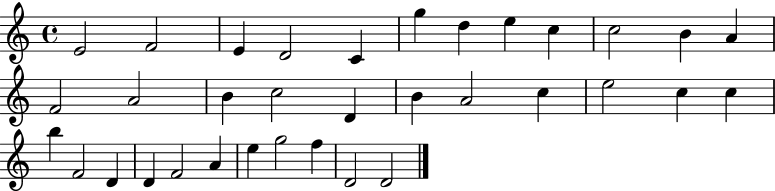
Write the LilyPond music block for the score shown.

{
  \clef treble
  \time 4/4
  \defaultTimeSignature
  \key c \major
  e'2 f'2 | e'4 d'2 c'4 | g''4 d''4 e''4 c''4 | c''2 b'4 a'4 | \break f'2 a'2 | b'4 c''2 d'4 | b'4 a'2 c''4 | e''2 c''4 c''4 | \break b''4 f'2 d'4 | d'4 f'2 a'4 | e''4 g''2 f''4 | d'2 d'2 | \break \bar "|."
}